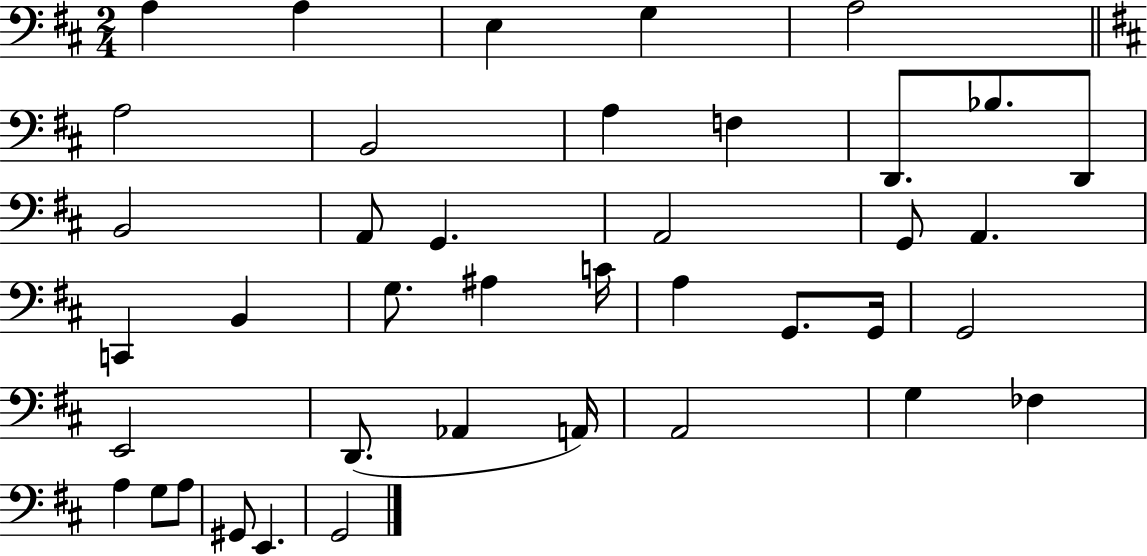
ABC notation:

X:1
T:
M:2/4
L:1/8
K:D clef=bass
A,2 A,2 | E,2 G,2 | A,4 ||
K:D clef=bass
A,4 | B,,4 | A,2 =F,2 | D,,3/2 _B,3/2 D,, |
B,,4 | A,, G,,3 | A,,4 | G,, A,,3 |
=C,,2 B,,2 | G,3/2 ^A,2 =C/2 | A,2 G,,3/2 G,,/2 | G,,4 |
E,,4 | (D,,3/2 _A,,2 =A,,/2) | A,,4 | G,2 _F,2 |
A,2 G, A, | ^G,, E,,3 | G,,4 |]